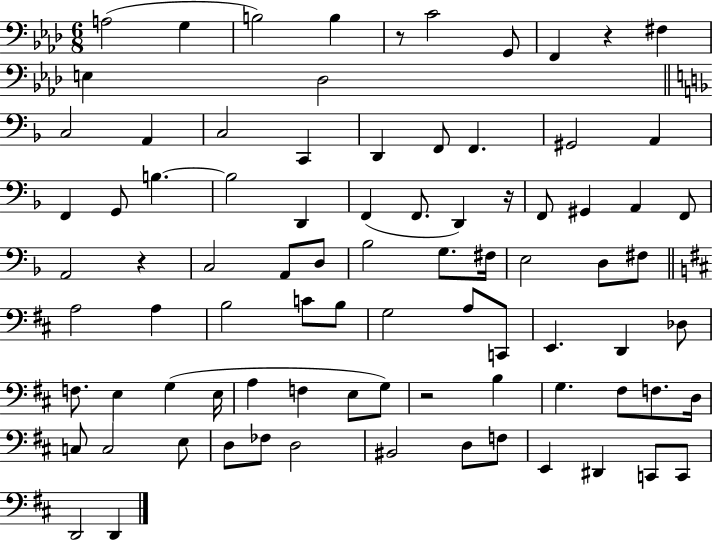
{
  \clef bass
  \numericTimeSignature
  \time 6/8
  \key aes \major
  a2( g4 | b2) b4 | r8 c'2 g,8 | f,4 r4 fis4 | \break e4 des2 | \bar "||" \break \key f \major c2 a,4 | c2 c,4 | d,4 f,8 f,4. | gis,2 a,4 | \break f,4 g,8 b4.~ | b2 d,4 | f,4( f,8. d,4) r16 | f,8 gis,4 a,4 f,8 | \break a,2 r4 | c2 a,8 d8 | bes2 g8. fis16 | e2 d8 fis8 | \break \bar "||" \break \key b \minor a2 a4 | b2 c'8 b8 | g2 a8 c,8 | e,4. d,4 des8 | \break f8. e4 g4( e16 | a4 f4 e8 g8) | r2 b4 | g4. fis8 f8. d16 | \break c8 c2 e8 | d8 fes8 d2 | bis,2 d8 f8 | e,4 dis,4 c,8 c,8 | \break d,2 d,4 | \bar "|."
}